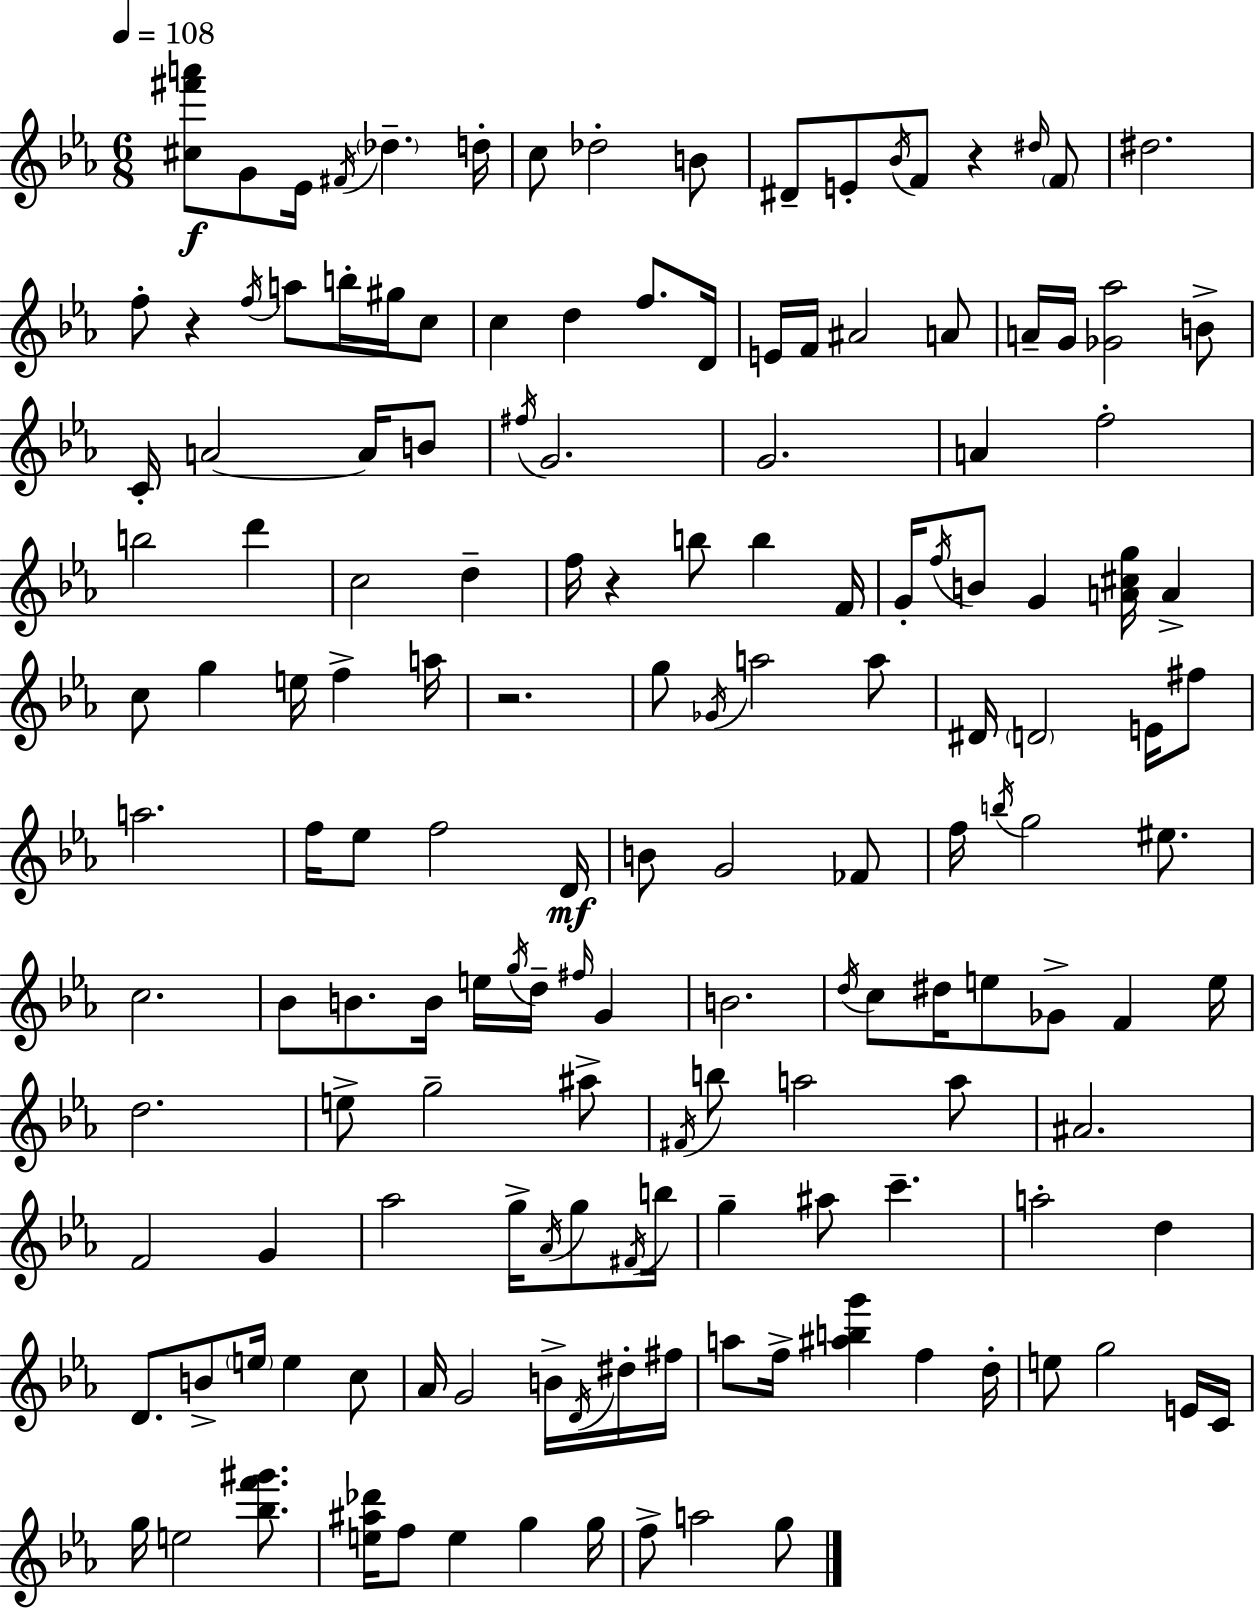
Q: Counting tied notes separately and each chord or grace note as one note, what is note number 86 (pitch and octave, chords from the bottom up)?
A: B4